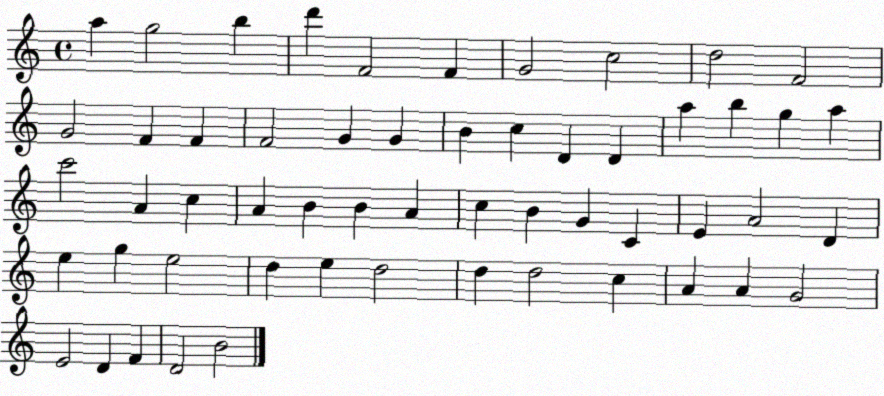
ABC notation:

X:1
T:
M:C
L:1/8
K:C
a2 g4 b2 | d'2 F4 F2 | G4 c4 | d4 F4 |
G4 F2 F2 | F4 G2 G2 | B2 c2 D2 D2 | a2 b2 g2 a2 |
c'4 A2 c2 | A2 B2 B2 A2 | c2 B2 G2 C2 | E2 A4 D2 |
e2 g2 e4 | d2 e2 d4 | d2 d4 c2 | A2 A2 G4 |
E4 D2 F2 | D4 B4 |]